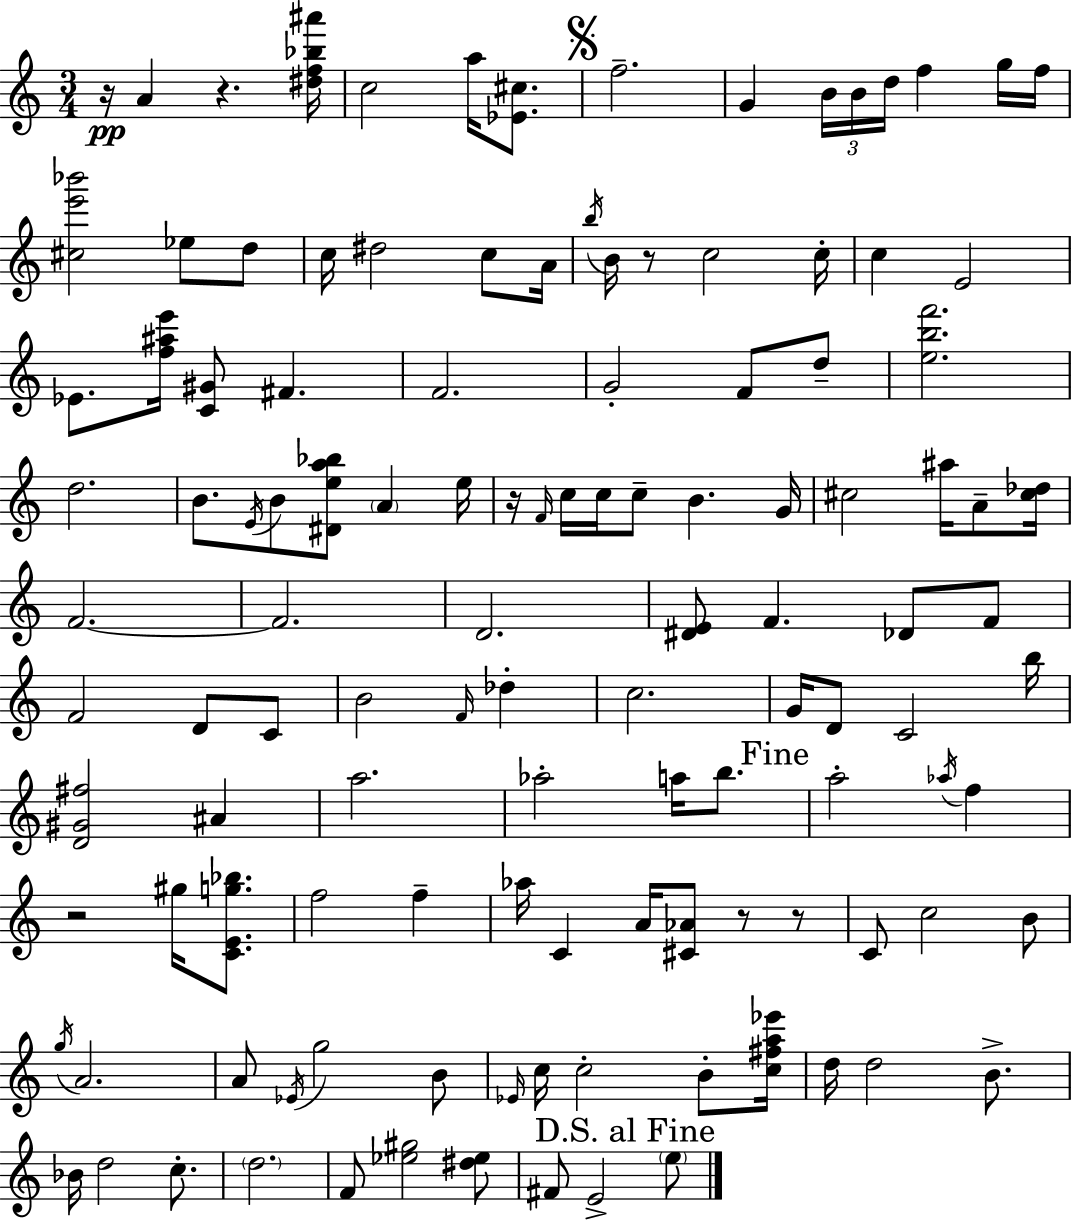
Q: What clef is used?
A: treble